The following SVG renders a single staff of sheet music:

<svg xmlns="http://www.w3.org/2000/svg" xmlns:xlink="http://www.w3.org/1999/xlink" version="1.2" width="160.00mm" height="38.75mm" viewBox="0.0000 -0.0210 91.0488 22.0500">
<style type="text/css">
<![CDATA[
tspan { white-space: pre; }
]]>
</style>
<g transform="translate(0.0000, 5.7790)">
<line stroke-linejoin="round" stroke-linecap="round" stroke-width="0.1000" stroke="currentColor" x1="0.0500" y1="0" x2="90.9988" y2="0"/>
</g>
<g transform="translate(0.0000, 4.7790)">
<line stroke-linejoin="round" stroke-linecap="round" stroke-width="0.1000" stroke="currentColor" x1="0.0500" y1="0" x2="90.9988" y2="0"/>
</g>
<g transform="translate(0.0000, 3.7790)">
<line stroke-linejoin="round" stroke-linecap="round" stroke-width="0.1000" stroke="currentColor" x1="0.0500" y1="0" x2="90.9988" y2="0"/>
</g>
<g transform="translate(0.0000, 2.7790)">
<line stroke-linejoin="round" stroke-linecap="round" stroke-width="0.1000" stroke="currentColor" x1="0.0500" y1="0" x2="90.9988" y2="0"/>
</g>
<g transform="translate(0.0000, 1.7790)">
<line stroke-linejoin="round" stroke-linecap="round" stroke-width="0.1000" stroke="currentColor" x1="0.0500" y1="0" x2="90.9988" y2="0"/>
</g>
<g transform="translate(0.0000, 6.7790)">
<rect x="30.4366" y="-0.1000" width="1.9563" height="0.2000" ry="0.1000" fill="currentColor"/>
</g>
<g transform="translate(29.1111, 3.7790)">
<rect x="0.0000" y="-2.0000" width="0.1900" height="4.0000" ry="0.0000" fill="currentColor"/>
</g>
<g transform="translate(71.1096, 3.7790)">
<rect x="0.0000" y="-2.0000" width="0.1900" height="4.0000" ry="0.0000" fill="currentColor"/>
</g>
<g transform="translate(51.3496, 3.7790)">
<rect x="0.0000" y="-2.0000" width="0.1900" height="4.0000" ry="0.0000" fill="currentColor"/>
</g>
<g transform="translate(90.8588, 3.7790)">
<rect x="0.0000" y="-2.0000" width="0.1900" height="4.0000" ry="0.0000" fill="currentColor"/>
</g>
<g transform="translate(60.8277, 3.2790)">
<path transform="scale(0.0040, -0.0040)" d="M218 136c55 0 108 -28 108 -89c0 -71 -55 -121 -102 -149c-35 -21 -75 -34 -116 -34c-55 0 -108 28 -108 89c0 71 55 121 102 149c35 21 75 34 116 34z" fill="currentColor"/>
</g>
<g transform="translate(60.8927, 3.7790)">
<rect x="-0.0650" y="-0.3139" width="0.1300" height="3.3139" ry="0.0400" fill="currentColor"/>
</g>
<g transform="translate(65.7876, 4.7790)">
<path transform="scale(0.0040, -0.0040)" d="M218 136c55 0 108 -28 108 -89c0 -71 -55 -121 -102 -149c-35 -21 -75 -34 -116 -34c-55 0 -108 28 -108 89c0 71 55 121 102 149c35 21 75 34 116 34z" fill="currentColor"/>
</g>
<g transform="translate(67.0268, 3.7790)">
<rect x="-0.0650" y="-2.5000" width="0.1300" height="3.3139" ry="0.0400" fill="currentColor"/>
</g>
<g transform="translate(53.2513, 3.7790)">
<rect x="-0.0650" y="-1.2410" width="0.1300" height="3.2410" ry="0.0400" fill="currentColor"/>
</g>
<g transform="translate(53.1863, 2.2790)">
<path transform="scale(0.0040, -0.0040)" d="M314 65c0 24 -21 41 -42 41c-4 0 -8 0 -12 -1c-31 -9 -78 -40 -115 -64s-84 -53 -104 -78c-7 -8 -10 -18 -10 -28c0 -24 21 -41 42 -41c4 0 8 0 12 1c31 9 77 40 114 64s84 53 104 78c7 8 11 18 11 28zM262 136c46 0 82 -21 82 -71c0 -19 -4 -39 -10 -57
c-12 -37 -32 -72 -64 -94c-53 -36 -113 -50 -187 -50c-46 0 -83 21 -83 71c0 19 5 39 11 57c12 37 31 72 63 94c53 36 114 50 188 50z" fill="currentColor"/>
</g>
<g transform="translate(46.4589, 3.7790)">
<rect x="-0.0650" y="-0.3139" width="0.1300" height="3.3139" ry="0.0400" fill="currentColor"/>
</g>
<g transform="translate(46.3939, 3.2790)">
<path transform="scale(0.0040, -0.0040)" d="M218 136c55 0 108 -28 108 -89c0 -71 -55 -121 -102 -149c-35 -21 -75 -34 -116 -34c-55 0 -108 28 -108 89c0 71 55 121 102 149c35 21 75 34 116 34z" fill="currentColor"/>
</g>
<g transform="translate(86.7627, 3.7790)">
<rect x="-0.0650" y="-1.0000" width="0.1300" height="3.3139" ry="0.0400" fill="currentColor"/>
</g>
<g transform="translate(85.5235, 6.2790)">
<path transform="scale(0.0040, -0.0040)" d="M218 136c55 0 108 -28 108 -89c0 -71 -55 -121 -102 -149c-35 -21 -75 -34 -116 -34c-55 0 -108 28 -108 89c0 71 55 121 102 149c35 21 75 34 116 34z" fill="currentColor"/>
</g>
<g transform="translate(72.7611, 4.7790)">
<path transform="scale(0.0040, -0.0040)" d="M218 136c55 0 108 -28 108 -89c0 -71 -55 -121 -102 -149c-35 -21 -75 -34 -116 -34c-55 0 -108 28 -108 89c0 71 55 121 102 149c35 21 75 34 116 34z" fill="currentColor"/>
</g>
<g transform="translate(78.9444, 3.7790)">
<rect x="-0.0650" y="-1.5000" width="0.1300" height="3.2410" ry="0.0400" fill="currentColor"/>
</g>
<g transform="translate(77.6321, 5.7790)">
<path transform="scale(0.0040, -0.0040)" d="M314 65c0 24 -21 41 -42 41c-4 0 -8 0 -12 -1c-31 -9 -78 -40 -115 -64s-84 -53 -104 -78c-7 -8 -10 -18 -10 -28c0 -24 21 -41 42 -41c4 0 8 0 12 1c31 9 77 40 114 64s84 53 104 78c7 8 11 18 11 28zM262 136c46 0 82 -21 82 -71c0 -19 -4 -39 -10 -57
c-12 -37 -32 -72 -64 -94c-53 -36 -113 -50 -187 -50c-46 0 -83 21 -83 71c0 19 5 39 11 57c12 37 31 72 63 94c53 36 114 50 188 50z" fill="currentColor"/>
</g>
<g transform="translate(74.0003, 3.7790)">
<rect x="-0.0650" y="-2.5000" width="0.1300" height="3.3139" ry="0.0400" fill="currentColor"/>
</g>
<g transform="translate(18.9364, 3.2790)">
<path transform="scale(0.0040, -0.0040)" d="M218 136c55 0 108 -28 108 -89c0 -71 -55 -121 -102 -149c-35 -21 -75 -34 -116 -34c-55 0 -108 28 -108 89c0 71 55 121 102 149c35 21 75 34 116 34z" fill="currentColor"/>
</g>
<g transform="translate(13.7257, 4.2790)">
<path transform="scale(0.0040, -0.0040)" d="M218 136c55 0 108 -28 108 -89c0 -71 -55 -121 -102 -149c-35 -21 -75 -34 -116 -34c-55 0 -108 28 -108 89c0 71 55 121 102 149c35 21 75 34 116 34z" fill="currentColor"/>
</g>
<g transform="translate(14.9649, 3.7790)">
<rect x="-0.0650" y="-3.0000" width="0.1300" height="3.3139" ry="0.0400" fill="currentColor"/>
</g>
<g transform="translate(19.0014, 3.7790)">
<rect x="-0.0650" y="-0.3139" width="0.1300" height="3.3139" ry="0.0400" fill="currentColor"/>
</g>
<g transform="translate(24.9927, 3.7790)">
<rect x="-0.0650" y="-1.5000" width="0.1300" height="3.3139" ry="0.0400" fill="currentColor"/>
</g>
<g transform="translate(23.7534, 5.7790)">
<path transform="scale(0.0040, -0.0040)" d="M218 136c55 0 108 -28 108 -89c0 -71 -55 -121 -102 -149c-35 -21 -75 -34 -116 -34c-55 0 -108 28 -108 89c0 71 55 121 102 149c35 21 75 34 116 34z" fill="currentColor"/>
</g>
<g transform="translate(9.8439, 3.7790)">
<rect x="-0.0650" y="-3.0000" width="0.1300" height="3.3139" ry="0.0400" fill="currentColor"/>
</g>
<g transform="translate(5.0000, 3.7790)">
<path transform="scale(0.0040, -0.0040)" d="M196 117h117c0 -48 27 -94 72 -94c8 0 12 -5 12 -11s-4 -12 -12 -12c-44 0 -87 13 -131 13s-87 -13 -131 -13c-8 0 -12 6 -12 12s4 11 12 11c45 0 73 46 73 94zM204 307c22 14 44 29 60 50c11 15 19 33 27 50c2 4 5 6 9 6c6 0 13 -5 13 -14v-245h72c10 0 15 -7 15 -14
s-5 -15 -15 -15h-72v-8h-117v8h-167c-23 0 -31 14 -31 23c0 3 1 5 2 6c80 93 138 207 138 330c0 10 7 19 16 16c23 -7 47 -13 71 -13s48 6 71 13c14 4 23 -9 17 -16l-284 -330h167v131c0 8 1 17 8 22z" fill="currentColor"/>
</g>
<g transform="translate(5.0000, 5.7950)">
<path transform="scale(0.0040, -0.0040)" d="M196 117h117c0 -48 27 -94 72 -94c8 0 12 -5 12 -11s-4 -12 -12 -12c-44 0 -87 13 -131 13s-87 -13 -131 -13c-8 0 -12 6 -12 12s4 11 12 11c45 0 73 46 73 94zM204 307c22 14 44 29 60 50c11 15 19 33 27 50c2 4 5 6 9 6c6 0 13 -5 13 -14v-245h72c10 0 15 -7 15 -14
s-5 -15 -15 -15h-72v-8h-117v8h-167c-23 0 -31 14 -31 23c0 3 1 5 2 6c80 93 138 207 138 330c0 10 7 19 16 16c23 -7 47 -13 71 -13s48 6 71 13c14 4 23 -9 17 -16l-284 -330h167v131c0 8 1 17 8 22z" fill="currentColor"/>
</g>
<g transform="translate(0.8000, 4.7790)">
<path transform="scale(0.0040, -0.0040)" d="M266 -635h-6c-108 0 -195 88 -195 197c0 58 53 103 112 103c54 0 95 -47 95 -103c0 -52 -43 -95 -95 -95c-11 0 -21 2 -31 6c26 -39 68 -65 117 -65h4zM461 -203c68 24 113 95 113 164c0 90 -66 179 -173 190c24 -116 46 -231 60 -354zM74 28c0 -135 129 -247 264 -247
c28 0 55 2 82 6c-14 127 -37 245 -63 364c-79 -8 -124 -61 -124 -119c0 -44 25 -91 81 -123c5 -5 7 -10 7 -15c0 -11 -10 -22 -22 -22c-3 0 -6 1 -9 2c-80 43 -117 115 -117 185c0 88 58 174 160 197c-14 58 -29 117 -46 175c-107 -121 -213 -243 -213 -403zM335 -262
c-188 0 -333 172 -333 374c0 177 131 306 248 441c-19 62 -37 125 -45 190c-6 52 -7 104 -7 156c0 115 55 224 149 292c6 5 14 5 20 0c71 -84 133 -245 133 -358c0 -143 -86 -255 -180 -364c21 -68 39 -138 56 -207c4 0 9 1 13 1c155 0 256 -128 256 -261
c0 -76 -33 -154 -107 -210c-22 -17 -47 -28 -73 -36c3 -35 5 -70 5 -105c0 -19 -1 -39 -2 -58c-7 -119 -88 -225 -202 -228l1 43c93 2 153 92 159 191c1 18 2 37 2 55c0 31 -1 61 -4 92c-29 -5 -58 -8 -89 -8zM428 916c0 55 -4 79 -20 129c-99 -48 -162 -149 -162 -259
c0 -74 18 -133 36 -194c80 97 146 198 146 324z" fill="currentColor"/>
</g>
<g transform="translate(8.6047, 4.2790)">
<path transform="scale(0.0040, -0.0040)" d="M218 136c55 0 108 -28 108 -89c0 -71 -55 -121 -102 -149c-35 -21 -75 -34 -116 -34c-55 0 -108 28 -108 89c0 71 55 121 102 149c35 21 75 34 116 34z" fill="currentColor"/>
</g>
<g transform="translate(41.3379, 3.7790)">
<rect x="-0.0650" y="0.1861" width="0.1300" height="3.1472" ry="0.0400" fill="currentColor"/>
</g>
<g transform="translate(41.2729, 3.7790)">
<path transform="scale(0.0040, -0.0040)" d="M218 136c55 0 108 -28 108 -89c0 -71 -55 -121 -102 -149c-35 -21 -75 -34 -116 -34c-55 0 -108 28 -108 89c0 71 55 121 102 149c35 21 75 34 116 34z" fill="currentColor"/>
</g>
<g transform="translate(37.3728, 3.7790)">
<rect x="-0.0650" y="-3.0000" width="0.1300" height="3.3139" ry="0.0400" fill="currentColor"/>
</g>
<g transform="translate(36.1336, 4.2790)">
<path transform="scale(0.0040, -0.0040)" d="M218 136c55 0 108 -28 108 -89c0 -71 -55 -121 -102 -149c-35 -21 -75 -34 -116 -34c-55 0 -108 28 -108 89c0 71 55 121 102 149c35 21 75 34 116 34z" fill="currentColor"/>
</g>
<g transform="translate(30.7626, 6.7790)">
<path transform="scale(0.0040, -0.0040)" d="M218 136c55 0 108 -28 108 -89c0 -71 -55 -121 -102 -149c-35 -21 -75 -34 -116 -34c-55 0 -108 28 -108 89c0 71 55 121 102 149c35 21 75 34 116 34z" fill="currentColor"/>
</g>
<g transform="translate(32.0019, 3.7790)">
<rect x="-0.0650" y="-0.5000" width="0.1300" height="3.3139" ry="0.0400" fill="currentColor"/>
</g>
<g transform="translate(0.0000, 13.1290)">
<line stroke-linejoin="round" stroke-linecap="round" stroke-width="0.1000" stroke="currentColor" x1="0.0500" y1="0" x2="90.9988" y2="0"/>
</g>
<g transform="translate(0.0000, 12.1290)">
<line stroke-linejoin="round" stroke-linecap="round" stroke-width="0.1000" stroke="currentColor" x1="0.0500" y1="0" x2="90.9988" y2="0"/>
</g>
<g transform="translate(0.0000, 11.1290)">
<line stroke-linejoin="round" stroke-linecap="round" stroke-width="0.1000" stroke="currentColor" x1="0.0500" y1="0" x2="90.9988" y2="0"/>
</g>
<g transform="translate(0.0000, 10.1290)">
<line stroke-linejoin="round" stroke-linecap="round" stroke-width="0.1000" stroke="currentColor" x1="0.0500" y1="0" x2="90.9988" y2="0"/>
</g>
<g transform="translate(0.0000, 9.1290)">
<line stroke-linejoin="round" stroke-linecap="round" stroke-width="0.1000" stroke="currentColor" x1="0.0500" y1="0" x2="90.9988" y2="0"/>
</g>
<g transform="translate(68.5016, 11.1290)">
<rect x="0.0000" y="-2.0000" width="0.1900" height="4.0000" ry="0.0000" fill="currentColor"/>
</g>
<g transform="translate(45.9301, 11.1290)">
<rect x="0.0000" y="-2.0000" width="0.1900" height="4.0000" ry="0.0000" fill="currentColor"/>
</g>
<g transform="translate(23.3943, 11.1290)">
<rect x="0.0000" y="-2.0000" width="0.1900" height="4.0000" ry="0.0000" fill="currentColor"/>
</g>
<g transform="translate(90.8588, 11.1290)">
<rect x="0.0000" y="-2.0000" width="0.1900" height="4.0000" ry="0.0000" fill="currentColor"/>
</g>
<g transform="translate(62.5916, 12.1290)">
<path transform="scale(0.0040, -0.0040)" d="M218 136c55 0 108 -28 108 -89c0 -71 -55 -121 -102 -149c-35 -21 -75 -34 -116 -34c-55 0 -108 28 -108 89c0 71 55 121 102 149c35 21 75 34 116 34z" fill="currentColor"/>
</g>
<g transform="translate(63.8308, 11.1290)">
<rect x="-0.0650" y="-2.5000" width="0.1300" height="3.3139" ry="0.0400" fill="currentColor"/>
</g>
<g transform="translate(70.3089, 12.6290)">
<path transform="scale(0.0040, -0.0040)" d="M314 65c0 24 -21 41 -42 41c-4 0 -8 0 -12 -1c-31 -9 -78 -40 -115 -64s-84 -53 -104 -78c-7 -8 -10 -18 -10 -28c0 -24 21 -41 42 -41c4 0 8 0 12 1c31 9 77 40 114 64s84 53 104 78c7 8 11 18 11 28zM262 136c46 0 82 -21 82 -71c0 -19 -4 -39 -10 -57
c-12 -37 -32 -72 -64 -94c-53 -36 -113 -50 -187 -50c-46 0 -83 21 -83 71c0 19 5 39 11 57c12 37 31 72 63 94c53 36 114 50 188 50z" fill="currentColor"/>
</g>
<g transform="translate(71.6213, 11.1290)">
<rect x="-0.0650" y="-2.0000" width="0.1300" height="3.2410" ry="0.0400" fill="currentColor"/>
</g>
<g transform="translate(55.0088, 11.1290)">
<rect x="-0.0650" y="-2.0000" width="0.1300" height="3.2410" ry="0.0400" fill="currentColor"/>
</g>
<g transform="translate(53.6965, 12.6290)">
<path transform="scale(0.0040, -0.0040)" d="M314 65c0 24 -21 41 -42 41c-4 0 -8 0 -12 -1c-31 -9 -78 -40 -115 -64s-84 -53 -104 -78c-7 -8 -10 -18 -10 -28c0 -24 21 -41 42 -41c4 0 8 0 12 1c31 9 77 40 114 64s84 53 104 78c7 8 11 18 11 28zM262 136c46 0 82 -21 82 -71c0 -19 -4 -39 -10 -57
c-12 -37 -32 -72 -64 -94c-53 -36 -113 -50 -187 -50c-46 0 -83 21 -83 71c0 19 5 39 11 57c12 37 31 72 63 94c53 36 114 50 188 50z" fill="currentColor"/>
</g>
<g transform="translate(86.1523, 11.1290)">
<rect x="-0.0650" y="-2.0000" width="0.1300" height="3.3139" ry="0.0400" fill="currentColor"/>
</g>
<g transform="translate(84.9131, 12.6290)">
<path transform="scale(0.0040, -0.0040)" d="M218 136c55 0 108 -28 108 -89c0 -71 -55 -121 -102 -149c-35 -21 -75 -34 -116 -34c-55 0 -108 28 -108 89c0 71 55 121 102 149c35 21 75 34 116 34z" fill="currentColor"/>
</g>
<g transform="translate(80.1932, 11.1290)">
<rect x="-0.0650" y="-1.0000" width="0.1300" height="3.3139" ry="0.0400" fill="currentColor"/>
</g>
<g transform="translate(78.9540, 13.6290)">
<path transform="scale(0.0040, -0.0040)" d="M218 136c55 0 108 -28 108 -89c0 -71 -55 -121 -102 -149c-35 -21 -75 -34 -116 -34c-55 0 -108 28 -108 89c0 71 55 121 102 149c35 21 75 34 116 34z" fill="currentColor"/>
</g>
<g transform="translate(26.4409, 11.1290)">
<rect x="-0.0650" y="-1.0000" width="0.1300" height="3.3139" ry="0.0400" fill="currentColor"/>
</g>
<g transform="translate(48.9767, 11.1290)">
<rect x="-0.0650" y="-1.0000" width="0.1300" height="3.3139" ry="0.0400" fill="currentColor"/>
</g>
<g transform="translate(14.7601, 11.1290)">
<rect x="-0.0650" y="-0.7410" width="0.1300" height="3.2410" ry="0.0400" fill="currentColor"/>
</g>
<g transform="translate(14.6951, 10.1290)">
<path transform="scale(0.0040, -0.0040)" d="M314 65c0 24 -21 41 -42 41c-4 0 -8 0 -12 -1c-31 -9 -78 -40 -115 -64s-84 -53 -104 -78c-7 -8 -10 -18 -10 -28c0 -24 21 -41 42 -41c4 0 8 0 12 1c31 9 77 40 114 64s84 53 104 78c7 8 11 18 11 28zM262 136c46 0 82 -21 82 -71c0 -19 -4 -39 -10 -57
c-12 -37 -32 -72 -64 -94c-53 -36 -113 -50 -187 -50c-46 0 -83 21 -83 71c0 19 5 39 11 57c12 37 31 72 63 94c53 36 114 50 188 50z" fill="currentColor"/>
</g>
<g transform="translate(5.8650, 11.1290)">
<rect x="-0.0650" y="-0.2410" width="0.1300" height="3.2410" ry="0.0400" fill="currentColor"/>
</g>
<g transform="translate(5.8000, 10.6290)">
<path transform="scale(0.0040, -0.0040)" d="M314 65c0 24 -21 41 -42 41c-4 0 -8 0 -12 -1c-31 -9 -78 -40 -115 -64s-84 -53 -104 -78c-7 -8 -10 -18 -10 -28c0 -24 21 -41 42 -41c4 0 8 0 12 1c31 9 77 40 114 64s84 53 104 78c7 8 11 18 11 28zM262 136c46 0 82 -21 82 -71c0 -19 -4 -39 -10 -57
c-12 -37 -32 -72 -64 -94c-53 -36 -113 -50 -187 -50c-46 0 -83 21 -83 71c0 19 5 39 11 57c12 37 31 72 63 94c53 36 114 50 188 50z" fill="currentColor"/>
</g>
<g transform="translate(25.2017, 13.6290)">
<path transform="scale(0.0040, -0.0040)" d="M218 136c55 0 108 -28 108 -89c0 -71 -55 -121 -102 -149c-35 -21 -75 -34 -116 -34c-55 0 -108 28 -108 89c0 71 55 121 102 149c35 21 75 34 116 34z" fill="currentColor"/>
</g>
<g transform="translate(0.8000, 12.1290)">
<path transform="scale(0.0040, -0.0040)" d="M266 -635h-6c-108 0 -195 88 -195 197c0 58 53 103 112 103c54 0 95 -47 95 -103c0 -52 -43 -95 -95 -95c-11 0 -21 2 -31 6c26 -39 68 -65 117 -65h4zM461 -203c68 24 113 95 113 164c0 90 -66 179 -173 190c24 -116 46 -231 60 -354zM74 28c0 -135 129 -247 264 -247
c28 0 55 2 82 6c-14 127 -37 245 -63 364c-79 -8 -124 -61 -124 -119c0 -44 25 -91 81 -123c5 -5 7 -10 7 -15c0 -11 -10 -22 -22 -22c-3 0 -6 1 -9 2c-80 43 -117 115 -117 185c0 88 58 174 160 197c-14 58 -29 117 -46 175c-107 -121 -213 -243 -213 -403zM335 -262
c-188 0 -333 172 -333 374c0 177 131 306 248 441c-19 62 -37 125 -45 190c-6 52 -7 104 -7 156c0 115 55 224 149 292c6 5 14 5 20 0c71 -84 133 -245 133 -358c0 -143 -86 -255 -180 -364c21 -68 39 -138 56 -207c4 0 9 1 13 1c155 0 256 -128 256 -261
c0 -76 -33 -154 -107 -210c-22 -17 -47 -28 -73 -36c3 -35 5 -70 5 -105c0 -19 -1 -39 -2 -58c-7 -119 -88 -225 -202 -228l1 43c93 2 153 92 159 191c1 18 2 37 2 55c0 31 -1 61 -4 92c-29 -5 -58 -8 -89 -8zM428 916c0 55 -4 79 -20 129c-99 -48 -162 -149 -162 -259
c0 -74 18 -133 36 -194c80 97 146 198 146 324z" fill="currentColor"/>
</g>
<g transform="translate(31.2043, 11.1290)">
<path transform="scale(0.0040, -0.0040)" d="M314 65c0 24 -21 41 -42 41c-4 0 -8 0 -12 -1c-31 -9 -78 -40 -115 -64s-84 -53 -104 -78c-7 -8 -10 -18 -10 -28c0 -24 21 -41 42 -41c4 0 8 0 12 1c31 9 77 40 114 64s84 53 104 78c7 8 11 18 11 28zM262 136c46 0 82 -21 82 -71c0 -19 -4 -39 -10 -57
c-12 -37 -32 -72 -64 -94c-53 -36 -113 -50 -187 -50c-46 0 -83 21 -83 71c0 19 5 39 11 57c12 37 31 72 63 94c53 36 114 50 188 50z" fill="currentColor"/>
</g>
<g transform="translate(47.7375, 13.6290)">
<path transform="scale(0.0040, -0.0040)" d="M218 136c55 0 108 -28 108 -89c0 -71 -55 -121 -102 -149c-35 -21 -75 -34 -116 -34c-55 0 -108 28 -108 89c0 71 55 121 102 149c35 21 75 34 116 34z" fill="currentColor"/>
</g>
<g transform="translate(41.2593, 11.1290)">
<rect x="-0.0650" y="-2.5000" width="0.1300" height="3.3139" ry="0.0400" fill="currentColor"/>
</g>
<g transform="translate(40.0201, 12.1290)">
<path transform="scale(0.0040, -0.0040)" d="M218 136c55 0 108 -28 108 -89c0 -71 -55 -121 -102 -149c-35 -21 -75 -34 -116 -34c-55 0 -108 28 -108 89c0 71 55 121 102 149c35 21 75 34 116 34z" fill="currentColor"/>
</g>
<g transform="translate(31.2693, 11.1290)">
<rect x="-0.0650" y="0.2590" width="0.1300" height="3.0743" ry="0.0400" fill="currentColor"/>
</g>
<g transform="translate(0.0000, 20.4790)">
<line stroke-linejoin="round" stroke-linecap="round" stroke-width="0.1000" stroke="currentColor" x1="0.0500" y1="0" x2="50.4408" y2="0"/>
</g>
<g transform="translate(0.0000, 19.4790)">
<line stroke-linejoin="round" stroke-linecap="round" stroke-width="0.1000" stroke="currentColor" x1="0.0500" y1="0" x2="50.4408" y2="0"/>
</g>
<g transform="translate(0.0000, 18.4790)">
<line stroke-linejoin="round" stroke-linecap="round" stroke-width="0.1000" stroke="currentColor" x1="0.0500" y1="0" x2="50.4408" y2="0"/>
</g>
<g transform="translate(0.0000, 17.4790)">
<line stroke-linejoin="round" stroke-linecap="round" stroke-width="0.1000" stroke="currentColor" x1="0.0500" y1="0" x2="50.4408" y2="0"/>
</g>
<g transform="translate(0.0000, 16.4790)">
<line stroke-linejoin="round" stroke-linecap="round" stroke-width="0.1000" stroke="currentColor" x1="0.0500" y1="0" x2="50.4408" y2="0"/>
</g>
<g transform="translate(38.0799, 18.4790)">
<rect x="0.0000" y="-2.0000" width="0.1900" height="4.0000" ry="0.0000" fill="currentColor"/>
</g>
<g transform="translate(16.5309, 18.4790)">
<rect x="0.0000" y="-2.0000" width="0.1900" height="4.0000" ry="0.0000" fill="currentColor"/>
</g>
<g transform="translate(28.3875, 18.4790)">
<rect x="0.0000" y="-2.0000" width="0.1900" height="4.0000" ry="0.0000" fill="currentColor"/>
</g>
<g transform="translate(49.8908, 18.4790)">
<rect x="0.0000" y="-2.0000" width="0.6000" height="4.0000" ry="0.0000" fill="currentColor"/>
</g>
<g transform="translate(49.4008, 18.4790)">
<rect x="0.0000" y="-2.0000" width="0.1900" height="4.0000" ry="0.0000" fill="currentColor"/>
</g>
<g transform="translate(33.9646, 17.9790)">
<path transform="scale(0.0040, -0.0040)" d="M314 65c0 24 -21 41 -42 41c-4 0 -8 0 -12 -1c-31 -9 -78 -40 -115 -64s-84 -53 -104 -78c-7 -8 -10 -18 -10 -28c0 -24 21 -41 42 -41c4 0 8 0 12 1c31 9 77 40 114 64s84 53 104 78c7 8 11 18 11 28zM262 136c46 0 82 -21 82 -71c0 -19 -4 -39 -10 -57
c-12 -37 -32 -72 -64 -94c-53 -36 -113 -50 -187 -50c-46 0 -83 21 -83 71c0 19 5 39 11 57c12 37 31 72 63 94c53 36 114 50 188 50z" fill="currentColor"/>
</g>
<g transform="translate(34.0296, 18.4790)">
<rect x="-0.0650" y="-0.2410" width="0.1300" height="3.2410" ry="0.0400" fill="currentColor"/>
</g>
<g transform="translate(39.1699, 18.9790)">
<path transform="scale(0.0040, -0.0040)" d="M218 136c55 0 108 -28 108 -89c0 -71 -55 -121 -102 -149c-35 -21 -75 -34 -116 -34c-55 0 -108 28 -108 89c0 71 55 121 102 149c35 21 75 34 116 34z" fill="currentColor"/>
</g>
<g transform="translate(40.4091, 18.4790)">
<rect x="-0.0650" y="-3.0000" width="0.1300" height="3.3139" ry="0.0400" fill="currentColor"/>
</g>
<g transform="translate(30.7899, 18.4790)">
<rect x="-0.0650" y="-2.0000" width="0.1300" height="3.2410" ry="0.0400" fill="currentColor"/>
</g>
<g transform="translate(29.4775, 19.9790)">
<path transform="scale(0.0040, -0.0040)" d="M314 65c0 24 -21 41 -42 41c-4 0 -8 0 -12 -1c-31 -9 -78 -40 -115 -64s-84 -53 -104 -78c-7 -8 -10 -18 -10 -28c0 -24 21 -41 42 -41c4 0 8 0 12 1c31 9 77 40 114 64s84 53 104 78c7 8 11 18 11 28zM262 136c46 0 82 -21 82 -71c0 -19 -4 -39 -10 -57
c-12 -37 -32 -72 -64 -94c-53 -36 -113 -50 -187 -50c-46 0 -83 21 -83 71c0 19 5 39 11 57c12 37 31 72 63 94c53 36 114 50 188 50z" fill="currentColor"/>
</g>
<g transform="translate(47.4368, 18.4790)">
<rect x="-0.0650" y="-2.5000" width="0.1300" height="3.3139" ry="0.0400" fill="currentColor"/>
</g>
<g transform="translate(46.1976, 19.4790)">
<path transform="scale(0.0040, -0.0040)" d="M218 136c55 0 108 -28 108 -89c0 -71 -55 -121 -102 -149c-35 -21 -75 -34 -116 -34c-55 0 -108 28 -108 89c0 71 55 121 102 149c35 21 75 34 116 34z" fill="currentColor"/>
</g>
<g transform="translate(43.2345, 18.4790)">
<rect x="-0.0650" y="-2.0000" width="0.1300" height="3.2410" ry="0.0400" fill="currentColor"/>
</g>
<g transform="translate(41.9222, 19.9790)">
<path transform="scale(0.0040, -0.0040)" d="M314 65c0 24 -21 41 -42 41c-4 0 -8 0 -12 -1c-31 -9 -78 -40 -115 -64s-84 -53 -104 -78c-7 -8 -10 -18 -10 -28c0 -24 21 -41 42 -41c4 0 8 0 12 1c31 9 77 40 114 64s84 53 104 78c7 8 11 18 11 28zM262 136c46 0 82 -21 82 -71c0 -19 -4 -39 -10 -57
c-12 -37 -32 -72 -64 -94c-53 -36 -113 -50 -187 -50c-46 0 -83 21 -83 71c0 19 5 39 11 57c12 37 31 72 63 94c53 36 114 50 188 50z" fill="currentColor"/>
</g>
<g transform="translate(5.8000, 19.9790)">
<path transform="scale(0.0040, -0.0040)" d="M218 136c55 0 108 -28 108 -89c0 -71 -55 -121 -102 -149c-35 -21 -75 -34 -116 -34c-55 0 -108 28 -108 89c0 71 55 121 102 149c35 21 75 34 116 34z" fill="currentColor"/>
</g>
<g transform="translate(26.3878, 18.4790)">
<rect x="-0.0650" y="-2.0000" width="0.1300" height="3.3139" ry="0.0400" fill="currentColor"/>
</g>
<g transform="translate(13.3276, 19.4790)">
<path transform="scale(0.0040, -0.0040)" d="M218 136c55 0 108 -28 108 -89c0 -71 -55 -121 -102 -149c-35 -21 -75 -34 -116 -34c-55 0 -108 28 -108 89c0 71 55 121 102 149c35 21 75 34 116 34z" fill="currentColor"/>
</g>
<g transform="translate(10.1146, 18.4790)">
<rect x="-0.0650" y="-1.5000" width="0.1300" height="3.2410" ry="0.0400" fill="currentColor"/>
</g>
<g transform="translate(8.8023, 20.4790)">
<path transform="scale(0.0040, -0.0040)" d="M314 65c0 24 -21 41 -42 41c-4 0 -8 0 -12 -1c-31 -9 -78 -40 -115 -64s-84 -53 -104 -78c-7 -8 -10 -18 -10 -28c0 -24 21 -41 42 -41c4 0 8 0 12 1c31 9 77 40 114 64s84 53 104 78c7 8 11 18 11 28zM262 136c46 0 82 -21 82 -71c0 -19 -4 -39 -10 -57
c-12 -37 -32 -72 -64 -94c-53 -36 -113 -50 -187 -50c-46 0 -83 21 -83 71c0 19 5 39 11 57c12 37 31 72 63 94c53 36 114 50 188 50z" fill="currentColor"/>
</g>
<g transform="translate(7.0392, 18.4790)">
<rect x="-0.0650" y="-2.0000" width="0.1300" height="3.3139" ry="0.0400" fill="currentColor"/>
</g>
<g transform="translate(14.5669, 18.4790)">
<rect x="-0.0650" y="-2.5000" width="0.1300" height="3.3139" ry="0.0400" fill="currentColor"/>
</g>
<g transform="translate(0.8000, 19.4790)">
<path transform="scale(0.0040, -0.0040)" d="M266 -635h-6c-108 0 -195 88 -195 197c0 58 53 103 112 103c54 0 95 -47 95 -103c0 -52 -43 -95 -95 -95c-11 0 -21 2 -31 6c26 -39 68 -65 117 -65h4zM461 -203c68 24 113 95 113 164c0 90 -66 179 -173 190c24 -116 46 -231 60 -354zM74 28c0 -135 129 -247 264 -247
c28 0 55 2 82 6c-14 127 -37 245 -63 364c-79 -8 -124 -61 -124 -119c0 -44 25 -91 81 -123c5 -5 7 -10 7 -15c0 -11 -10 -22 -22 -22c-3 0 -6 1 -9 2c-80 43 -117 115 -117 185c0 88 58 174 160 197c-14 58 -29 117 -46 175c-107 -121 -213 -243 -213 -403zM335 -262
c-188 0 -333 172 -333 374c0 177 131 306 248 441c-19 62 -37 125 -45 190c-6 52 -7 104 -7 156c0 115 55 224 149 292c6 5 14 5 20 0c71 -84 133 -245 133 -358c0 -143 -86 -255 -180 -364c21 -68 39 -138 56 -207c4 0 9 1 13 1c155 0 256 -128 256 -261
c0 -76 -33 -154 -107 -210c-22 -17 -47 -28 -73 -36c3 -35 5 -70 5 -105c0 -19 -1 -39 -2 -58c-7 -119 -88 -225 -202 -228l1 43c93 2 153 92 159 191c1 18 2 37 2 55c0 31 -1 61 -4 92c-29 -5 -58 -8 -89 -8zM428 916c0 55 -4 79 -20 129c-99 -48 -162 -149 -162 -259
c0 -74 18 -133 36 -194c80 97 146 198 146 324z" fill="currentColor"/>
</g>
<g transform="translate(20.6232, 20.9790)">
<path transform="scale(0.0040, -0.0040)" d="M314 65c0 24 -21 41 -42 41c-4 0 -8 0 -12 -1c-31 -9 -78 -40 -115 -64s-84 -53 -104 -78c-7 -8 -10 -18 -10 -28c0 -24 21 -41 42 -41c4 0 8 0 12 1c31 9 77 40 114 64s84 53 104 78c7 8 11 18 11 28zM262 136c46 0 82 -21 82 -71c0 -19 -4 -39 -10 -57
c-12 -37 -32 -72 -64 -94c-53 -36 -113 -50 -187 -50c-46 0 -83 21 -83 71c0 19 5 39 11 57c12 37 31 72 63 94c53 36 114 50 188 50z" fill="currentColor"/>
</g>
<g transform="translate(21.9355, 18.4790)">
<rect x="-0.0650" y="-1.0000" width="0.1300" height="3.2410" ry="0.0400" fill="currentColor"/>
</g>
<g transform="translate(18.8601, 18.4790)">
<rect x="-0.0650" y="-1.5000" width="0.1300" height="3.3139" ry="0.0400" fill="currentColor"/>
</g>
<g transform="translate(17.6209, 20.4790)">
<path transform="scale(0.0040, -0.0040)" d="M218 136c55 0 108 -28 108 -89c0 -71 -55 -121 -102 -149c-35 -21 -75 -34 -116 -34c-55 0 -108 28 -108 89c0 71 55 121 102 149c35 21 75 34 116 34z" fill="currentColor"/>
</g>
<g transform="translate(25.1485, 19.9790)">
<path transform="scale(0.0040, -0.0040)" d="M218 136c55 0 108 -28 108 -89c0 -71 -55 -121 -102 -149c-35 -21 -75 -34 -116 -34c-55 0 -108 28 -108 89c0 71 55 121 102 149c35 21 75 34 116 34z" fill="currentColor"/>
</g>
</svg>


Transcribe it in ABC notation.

X:1
T:
M:4/4
L:1/8
K:C
A2 A2 c2 E2 | C2 A2 B2 c2 | e4 c2 G2 | G2 E4 D2 |
c4 d4 | D2 B4 G2 | D2 F4 G2 | F4 D2 F2 |
F2 E4 G2 | E2 D4 F2 | F4 c4 | A2 F4 G2 |]